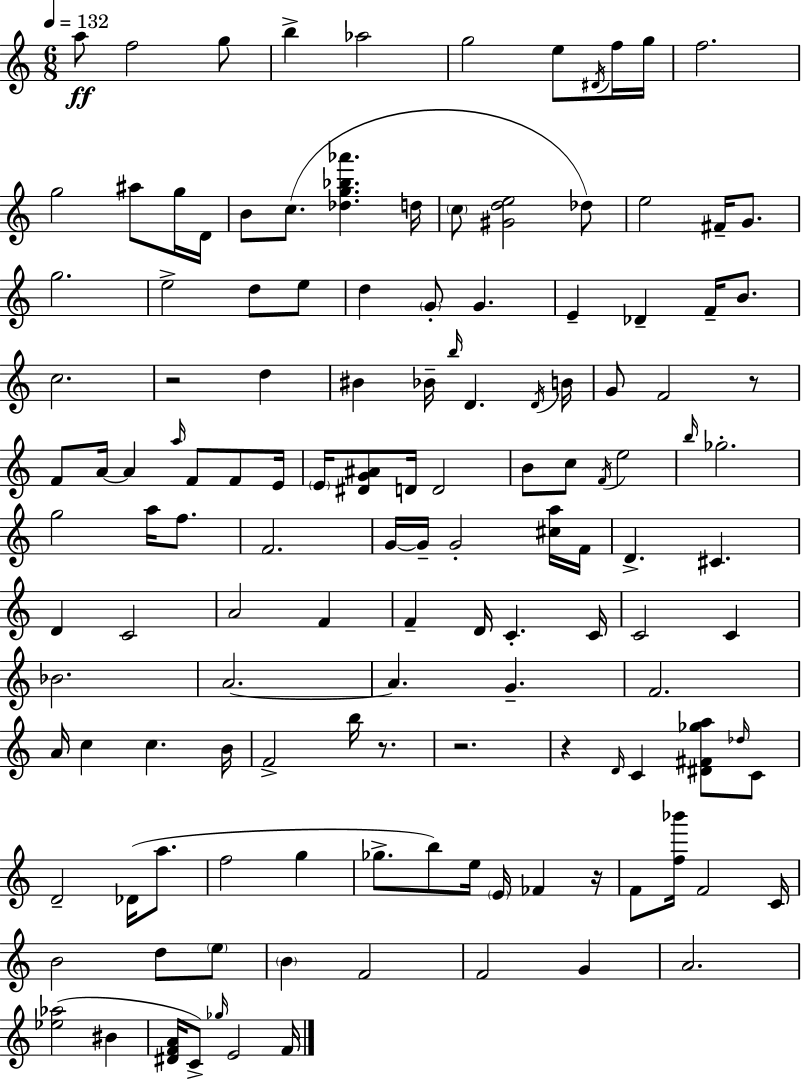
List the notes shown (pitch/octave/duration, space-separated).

A5/e F5/h G5/e B5/q Ab5/h G5/h E5/e {D#4/s} F5/s G5/s F5/h. G5/h A#5/e G5/s D4/s B4/e C5/e. [Db5,G5,Bb5,Ab6]/q. D5/s C5/e [G#4,D5,E5]/h Db5/e E5/h F#4/s G4/e. G5/h. E5/h D5/e E5/e D5/q G4/e G4/q. E4/q Db4/q F4/s B4/e. C5/h. R/h D5/q B#4/q Bb4/s {B5/s} D4/q. {D4/s} B4/s G4/e F4/h R/e F4/e A4/s A4/q {A5/s} F4/e F4/e E4/s E4/s [D#4,G4,A#4]/e D4/s D4/h B4/e C5/e {F4/s} E5/h {B5/s} Gb5/h. G5/h A5/s F5/e. F4/h. G4/s G4/s G4/h [C#5,A5]/s F4/s D4/q. C#4/q. D4/q C4/h A4/h F4/q F4/q D4/s C4/q. C4/s C4/h C4/q Bb4/h. A4/h. A4/q. G4/q. F4/h. A4/s C5/q C5/q. B4/s F4/h B5/s R/e. R/h. R/q {D4/s} C4/q [D#4,F#4,Gb5,A5]/e {Db5/s} C4/e D4/h Db4/s A5/e. F5/h G5/q Gb5/e. B5/e E5/s E4/s Fb4/q R/s F4/e [F5,Bb6]/s F4/h C4/s B4/h D5/e E5/e B4/q F4/h F4/h G4/q A4/h. [Eb5,Ab5]/h B#4/q [D#4,F4,A4]/s C4/e {Gb5/s} E4/h F4/s